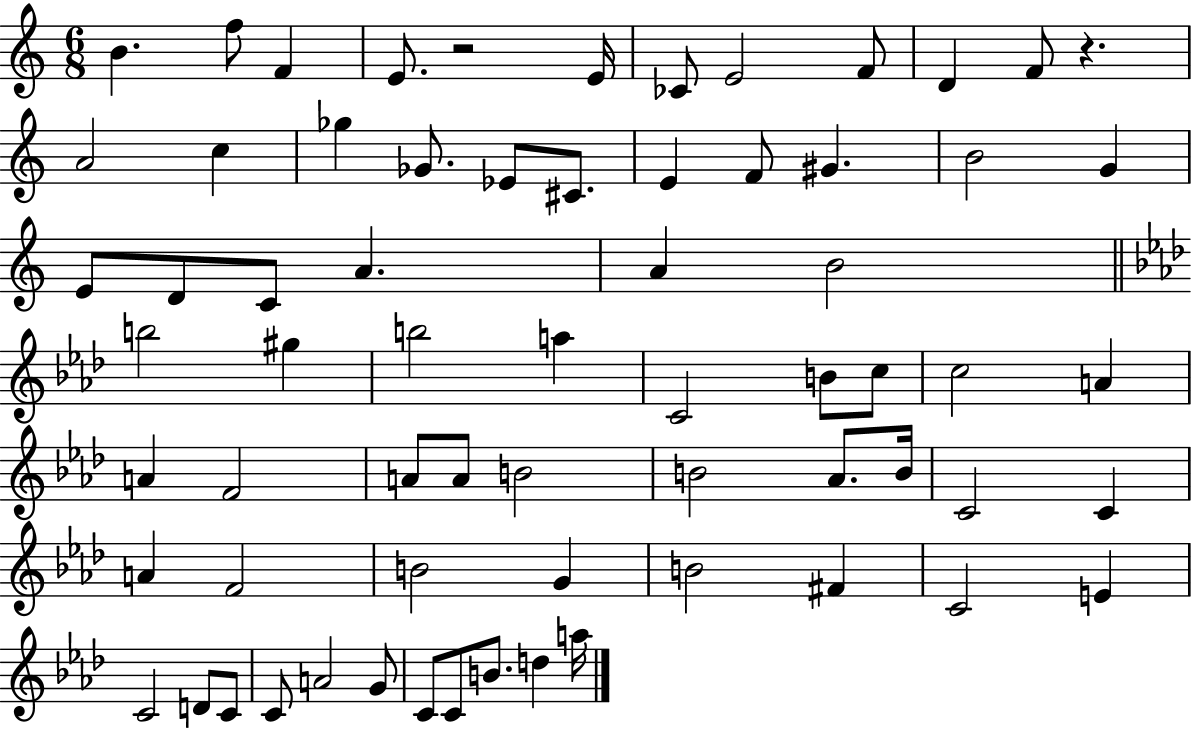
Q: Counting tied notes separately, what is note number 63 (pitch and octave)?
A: B4